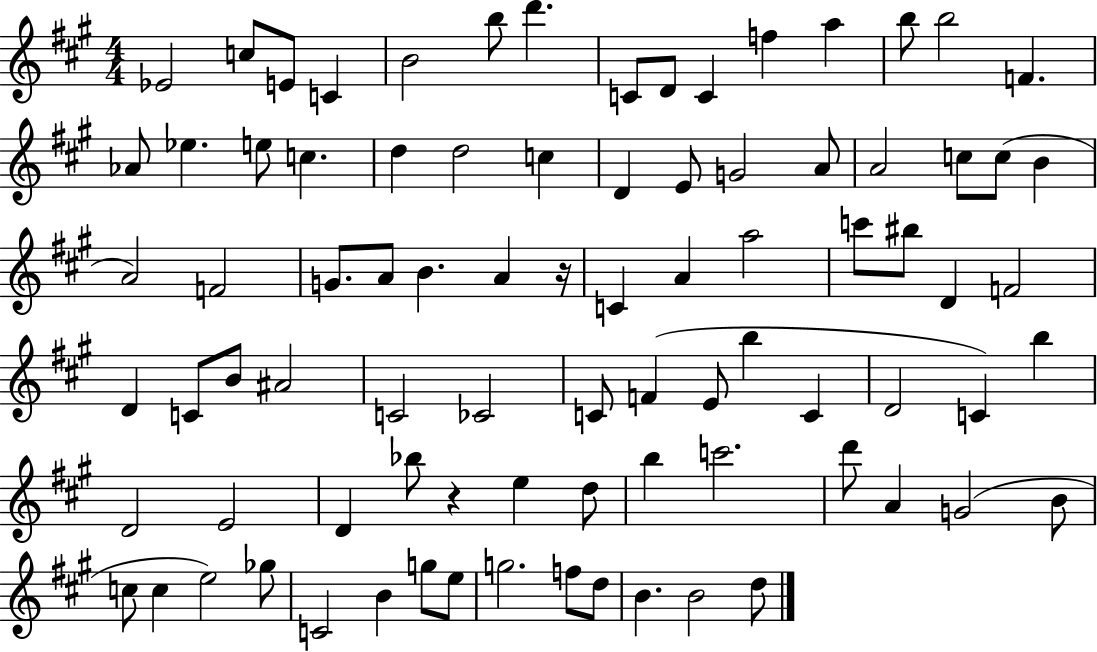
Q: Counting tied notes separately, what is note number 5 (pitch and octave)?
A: B4